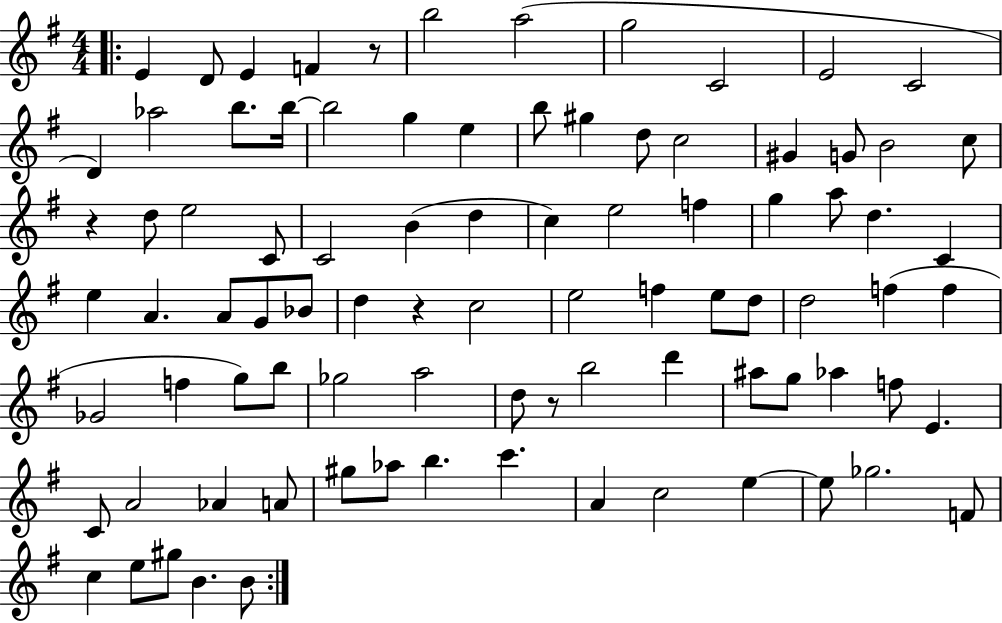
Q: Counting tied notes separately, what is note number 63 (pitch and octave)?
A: G5